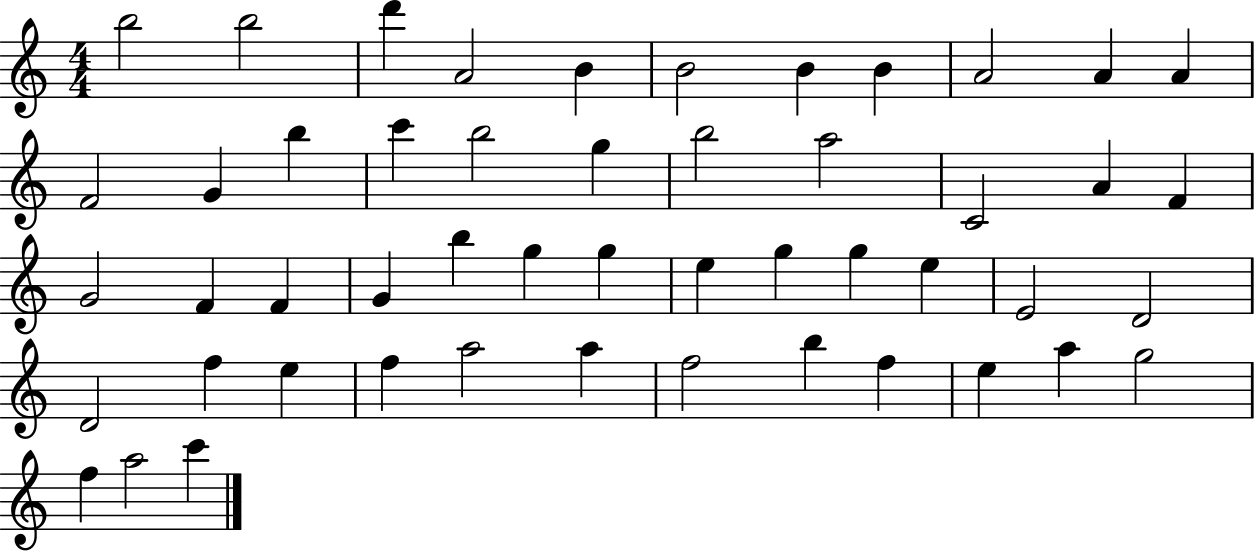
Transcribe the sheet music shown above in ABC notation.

X:1
T:
M:4/4
L:1/8
K:C
b4 b4 | d'2 A4 B2 | B4 B2 B2 | A4 A2 A2 |
F4 G2 b2 | c'2 b4 g2 | b4 a4 | C4 A2 F2 |
G4 F2 F2 | G2 b2 g2 g2 | e2 g2 g2 e2 | E4 D4 |
D4 f2 e2 | f2 a4 a2 | f4 b2 f2 | e2 a2 g4 |
f2 a4 c'2 |]